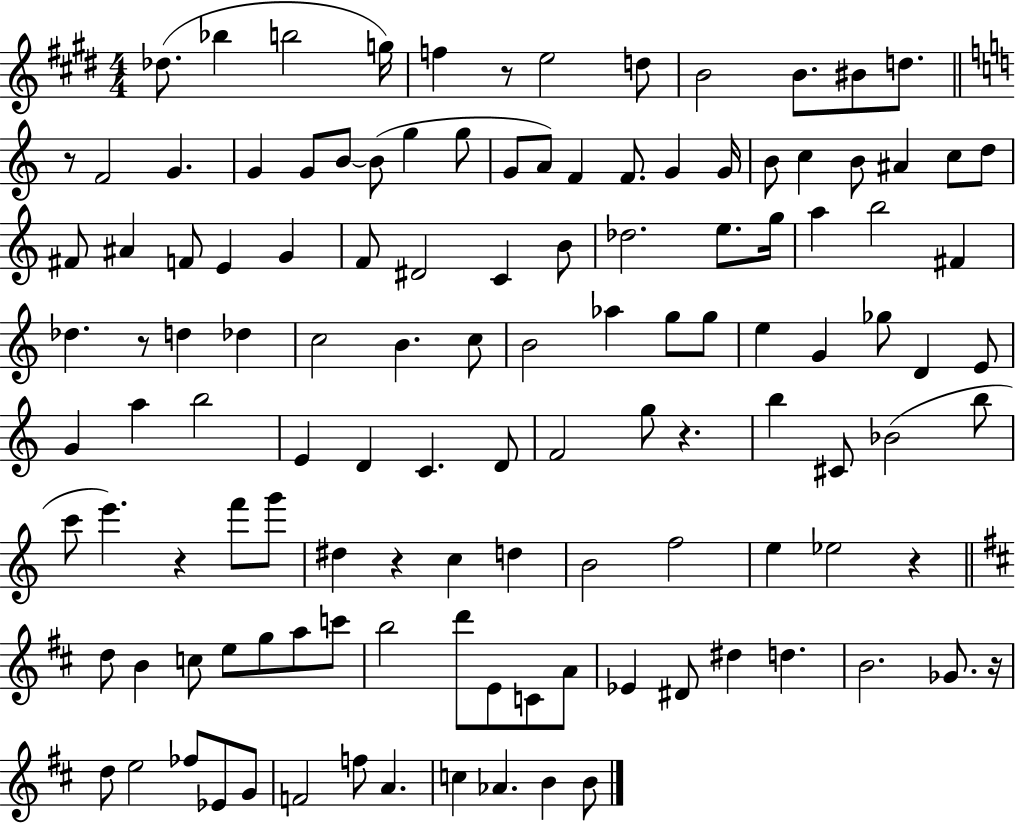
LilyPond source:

{
  \clef treble
  \numericTimeSignature
  \time 4/4
  \key e \major
  des''8.( bes''4 b''2 g''16) | f''4 r8 e''2 d''8 | b'2 b'8. bis'8 d''8. | \bar "||" \break \key c \major r8 f'2 g'4. | g'4 g'8 b'8~ b'8( g''4 g''8 | g'8 a'8) f'4 f'8. g'4 g'16 | b'8 c''4 b'8 ais'4 c''8 d''8 | \break fis'8 ais'4 f'8 e'4 g'4 | f'8 dis'2 c'4 b'8 | des''2. e''8. g''16 | a''4 b''2 fis'4 | \break des''4. r8 d''4 des''4 | c''2 b'4. c''8 | b'2 aes''4 g''8 g''8 | e''4 g'4 ges''8 d'4 e'8 | \break g'4 a''4 b''2 | e'4 d'4 c'4. d'8 | f'2 g''8 r4. | b''4 cis'8 bes'2( b''8 | \break c'''8 e'''4.) r4 f'''8 g'''8 | dis''4 r4 c''4 d''4 | b'2 f''2 | e''4 ees''2 r4 | \break \bar "||" \break \key d \major d''8 b'4 c''8 e''8 g''8 a''8 c'''8 | b''2 d'''8 e'8 c'8 a'8 | ees'4 dis'8 dis''4 d''4. | b'2. ges'8. r16 | \break d''8 e''2 fes''8 ees'8 g'8 | f'2 f''8 a'4. | c''4 aes'4. b'4 b'8 | \bar "|."
}